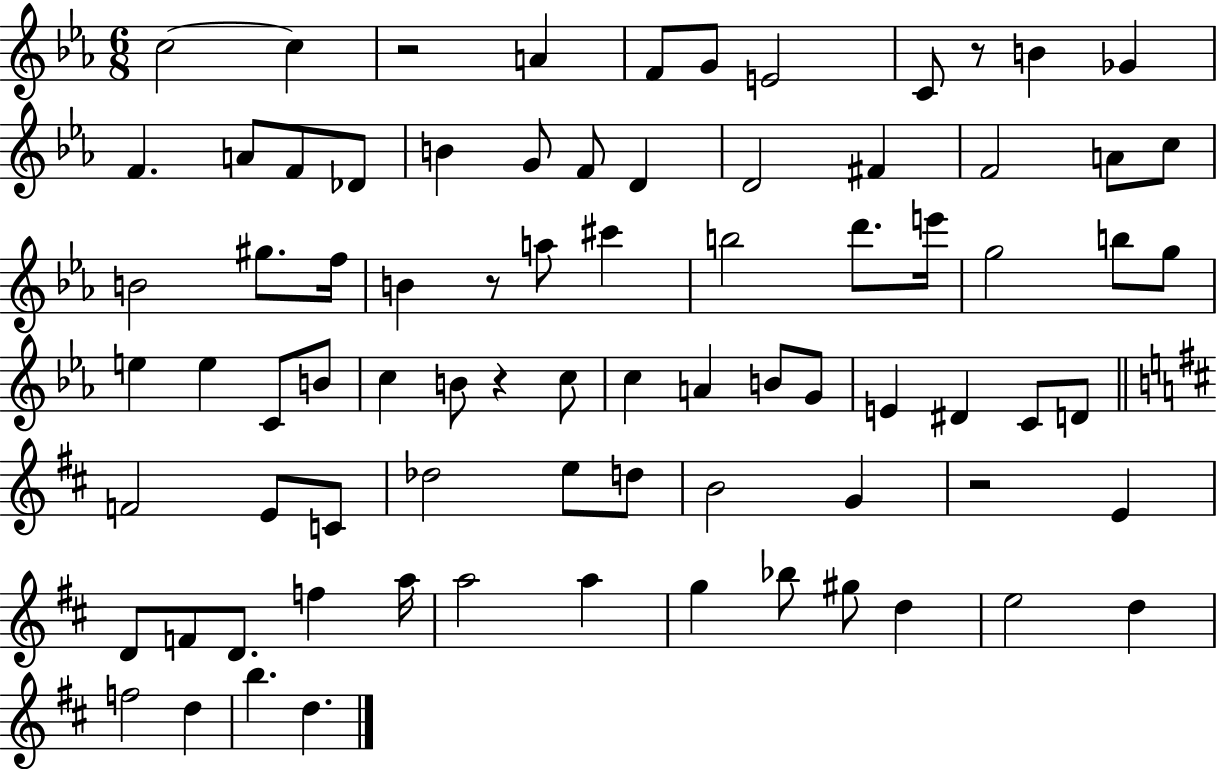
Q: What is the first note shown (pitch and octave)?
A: C5